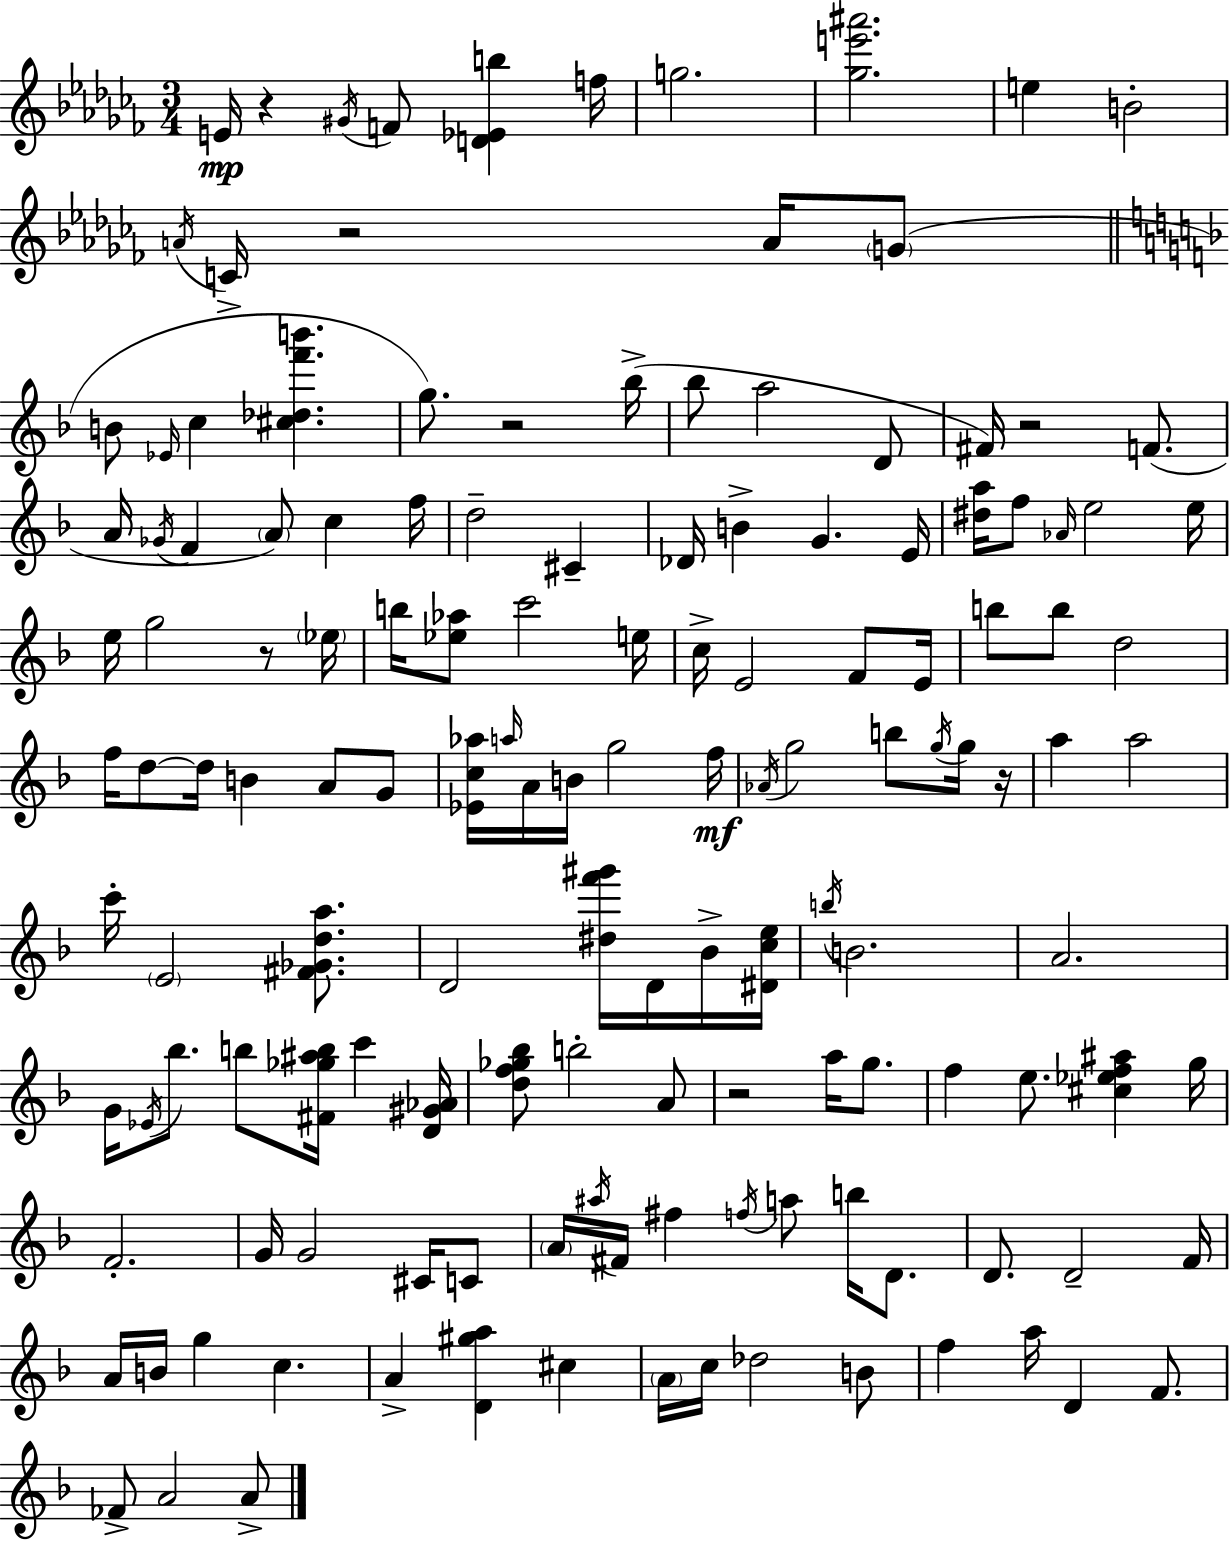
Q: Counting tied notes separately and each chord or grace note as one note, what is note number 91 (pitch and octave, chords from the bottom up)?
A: C6